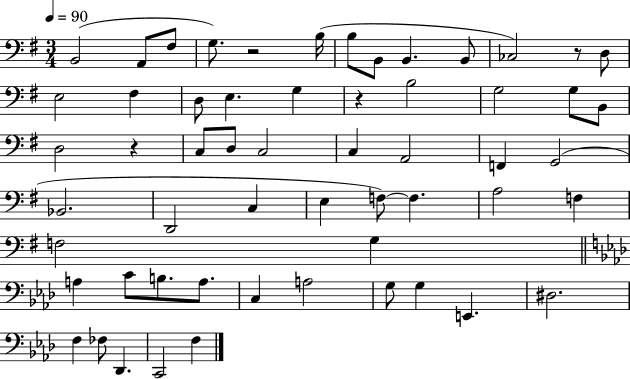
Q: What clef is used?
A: bass